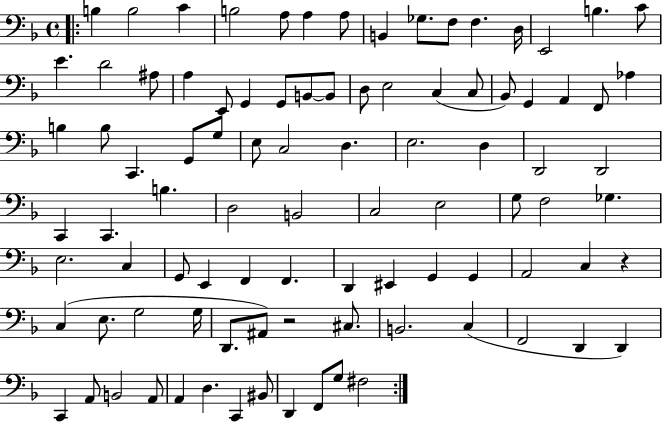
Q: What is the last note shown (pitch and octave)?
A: F#3